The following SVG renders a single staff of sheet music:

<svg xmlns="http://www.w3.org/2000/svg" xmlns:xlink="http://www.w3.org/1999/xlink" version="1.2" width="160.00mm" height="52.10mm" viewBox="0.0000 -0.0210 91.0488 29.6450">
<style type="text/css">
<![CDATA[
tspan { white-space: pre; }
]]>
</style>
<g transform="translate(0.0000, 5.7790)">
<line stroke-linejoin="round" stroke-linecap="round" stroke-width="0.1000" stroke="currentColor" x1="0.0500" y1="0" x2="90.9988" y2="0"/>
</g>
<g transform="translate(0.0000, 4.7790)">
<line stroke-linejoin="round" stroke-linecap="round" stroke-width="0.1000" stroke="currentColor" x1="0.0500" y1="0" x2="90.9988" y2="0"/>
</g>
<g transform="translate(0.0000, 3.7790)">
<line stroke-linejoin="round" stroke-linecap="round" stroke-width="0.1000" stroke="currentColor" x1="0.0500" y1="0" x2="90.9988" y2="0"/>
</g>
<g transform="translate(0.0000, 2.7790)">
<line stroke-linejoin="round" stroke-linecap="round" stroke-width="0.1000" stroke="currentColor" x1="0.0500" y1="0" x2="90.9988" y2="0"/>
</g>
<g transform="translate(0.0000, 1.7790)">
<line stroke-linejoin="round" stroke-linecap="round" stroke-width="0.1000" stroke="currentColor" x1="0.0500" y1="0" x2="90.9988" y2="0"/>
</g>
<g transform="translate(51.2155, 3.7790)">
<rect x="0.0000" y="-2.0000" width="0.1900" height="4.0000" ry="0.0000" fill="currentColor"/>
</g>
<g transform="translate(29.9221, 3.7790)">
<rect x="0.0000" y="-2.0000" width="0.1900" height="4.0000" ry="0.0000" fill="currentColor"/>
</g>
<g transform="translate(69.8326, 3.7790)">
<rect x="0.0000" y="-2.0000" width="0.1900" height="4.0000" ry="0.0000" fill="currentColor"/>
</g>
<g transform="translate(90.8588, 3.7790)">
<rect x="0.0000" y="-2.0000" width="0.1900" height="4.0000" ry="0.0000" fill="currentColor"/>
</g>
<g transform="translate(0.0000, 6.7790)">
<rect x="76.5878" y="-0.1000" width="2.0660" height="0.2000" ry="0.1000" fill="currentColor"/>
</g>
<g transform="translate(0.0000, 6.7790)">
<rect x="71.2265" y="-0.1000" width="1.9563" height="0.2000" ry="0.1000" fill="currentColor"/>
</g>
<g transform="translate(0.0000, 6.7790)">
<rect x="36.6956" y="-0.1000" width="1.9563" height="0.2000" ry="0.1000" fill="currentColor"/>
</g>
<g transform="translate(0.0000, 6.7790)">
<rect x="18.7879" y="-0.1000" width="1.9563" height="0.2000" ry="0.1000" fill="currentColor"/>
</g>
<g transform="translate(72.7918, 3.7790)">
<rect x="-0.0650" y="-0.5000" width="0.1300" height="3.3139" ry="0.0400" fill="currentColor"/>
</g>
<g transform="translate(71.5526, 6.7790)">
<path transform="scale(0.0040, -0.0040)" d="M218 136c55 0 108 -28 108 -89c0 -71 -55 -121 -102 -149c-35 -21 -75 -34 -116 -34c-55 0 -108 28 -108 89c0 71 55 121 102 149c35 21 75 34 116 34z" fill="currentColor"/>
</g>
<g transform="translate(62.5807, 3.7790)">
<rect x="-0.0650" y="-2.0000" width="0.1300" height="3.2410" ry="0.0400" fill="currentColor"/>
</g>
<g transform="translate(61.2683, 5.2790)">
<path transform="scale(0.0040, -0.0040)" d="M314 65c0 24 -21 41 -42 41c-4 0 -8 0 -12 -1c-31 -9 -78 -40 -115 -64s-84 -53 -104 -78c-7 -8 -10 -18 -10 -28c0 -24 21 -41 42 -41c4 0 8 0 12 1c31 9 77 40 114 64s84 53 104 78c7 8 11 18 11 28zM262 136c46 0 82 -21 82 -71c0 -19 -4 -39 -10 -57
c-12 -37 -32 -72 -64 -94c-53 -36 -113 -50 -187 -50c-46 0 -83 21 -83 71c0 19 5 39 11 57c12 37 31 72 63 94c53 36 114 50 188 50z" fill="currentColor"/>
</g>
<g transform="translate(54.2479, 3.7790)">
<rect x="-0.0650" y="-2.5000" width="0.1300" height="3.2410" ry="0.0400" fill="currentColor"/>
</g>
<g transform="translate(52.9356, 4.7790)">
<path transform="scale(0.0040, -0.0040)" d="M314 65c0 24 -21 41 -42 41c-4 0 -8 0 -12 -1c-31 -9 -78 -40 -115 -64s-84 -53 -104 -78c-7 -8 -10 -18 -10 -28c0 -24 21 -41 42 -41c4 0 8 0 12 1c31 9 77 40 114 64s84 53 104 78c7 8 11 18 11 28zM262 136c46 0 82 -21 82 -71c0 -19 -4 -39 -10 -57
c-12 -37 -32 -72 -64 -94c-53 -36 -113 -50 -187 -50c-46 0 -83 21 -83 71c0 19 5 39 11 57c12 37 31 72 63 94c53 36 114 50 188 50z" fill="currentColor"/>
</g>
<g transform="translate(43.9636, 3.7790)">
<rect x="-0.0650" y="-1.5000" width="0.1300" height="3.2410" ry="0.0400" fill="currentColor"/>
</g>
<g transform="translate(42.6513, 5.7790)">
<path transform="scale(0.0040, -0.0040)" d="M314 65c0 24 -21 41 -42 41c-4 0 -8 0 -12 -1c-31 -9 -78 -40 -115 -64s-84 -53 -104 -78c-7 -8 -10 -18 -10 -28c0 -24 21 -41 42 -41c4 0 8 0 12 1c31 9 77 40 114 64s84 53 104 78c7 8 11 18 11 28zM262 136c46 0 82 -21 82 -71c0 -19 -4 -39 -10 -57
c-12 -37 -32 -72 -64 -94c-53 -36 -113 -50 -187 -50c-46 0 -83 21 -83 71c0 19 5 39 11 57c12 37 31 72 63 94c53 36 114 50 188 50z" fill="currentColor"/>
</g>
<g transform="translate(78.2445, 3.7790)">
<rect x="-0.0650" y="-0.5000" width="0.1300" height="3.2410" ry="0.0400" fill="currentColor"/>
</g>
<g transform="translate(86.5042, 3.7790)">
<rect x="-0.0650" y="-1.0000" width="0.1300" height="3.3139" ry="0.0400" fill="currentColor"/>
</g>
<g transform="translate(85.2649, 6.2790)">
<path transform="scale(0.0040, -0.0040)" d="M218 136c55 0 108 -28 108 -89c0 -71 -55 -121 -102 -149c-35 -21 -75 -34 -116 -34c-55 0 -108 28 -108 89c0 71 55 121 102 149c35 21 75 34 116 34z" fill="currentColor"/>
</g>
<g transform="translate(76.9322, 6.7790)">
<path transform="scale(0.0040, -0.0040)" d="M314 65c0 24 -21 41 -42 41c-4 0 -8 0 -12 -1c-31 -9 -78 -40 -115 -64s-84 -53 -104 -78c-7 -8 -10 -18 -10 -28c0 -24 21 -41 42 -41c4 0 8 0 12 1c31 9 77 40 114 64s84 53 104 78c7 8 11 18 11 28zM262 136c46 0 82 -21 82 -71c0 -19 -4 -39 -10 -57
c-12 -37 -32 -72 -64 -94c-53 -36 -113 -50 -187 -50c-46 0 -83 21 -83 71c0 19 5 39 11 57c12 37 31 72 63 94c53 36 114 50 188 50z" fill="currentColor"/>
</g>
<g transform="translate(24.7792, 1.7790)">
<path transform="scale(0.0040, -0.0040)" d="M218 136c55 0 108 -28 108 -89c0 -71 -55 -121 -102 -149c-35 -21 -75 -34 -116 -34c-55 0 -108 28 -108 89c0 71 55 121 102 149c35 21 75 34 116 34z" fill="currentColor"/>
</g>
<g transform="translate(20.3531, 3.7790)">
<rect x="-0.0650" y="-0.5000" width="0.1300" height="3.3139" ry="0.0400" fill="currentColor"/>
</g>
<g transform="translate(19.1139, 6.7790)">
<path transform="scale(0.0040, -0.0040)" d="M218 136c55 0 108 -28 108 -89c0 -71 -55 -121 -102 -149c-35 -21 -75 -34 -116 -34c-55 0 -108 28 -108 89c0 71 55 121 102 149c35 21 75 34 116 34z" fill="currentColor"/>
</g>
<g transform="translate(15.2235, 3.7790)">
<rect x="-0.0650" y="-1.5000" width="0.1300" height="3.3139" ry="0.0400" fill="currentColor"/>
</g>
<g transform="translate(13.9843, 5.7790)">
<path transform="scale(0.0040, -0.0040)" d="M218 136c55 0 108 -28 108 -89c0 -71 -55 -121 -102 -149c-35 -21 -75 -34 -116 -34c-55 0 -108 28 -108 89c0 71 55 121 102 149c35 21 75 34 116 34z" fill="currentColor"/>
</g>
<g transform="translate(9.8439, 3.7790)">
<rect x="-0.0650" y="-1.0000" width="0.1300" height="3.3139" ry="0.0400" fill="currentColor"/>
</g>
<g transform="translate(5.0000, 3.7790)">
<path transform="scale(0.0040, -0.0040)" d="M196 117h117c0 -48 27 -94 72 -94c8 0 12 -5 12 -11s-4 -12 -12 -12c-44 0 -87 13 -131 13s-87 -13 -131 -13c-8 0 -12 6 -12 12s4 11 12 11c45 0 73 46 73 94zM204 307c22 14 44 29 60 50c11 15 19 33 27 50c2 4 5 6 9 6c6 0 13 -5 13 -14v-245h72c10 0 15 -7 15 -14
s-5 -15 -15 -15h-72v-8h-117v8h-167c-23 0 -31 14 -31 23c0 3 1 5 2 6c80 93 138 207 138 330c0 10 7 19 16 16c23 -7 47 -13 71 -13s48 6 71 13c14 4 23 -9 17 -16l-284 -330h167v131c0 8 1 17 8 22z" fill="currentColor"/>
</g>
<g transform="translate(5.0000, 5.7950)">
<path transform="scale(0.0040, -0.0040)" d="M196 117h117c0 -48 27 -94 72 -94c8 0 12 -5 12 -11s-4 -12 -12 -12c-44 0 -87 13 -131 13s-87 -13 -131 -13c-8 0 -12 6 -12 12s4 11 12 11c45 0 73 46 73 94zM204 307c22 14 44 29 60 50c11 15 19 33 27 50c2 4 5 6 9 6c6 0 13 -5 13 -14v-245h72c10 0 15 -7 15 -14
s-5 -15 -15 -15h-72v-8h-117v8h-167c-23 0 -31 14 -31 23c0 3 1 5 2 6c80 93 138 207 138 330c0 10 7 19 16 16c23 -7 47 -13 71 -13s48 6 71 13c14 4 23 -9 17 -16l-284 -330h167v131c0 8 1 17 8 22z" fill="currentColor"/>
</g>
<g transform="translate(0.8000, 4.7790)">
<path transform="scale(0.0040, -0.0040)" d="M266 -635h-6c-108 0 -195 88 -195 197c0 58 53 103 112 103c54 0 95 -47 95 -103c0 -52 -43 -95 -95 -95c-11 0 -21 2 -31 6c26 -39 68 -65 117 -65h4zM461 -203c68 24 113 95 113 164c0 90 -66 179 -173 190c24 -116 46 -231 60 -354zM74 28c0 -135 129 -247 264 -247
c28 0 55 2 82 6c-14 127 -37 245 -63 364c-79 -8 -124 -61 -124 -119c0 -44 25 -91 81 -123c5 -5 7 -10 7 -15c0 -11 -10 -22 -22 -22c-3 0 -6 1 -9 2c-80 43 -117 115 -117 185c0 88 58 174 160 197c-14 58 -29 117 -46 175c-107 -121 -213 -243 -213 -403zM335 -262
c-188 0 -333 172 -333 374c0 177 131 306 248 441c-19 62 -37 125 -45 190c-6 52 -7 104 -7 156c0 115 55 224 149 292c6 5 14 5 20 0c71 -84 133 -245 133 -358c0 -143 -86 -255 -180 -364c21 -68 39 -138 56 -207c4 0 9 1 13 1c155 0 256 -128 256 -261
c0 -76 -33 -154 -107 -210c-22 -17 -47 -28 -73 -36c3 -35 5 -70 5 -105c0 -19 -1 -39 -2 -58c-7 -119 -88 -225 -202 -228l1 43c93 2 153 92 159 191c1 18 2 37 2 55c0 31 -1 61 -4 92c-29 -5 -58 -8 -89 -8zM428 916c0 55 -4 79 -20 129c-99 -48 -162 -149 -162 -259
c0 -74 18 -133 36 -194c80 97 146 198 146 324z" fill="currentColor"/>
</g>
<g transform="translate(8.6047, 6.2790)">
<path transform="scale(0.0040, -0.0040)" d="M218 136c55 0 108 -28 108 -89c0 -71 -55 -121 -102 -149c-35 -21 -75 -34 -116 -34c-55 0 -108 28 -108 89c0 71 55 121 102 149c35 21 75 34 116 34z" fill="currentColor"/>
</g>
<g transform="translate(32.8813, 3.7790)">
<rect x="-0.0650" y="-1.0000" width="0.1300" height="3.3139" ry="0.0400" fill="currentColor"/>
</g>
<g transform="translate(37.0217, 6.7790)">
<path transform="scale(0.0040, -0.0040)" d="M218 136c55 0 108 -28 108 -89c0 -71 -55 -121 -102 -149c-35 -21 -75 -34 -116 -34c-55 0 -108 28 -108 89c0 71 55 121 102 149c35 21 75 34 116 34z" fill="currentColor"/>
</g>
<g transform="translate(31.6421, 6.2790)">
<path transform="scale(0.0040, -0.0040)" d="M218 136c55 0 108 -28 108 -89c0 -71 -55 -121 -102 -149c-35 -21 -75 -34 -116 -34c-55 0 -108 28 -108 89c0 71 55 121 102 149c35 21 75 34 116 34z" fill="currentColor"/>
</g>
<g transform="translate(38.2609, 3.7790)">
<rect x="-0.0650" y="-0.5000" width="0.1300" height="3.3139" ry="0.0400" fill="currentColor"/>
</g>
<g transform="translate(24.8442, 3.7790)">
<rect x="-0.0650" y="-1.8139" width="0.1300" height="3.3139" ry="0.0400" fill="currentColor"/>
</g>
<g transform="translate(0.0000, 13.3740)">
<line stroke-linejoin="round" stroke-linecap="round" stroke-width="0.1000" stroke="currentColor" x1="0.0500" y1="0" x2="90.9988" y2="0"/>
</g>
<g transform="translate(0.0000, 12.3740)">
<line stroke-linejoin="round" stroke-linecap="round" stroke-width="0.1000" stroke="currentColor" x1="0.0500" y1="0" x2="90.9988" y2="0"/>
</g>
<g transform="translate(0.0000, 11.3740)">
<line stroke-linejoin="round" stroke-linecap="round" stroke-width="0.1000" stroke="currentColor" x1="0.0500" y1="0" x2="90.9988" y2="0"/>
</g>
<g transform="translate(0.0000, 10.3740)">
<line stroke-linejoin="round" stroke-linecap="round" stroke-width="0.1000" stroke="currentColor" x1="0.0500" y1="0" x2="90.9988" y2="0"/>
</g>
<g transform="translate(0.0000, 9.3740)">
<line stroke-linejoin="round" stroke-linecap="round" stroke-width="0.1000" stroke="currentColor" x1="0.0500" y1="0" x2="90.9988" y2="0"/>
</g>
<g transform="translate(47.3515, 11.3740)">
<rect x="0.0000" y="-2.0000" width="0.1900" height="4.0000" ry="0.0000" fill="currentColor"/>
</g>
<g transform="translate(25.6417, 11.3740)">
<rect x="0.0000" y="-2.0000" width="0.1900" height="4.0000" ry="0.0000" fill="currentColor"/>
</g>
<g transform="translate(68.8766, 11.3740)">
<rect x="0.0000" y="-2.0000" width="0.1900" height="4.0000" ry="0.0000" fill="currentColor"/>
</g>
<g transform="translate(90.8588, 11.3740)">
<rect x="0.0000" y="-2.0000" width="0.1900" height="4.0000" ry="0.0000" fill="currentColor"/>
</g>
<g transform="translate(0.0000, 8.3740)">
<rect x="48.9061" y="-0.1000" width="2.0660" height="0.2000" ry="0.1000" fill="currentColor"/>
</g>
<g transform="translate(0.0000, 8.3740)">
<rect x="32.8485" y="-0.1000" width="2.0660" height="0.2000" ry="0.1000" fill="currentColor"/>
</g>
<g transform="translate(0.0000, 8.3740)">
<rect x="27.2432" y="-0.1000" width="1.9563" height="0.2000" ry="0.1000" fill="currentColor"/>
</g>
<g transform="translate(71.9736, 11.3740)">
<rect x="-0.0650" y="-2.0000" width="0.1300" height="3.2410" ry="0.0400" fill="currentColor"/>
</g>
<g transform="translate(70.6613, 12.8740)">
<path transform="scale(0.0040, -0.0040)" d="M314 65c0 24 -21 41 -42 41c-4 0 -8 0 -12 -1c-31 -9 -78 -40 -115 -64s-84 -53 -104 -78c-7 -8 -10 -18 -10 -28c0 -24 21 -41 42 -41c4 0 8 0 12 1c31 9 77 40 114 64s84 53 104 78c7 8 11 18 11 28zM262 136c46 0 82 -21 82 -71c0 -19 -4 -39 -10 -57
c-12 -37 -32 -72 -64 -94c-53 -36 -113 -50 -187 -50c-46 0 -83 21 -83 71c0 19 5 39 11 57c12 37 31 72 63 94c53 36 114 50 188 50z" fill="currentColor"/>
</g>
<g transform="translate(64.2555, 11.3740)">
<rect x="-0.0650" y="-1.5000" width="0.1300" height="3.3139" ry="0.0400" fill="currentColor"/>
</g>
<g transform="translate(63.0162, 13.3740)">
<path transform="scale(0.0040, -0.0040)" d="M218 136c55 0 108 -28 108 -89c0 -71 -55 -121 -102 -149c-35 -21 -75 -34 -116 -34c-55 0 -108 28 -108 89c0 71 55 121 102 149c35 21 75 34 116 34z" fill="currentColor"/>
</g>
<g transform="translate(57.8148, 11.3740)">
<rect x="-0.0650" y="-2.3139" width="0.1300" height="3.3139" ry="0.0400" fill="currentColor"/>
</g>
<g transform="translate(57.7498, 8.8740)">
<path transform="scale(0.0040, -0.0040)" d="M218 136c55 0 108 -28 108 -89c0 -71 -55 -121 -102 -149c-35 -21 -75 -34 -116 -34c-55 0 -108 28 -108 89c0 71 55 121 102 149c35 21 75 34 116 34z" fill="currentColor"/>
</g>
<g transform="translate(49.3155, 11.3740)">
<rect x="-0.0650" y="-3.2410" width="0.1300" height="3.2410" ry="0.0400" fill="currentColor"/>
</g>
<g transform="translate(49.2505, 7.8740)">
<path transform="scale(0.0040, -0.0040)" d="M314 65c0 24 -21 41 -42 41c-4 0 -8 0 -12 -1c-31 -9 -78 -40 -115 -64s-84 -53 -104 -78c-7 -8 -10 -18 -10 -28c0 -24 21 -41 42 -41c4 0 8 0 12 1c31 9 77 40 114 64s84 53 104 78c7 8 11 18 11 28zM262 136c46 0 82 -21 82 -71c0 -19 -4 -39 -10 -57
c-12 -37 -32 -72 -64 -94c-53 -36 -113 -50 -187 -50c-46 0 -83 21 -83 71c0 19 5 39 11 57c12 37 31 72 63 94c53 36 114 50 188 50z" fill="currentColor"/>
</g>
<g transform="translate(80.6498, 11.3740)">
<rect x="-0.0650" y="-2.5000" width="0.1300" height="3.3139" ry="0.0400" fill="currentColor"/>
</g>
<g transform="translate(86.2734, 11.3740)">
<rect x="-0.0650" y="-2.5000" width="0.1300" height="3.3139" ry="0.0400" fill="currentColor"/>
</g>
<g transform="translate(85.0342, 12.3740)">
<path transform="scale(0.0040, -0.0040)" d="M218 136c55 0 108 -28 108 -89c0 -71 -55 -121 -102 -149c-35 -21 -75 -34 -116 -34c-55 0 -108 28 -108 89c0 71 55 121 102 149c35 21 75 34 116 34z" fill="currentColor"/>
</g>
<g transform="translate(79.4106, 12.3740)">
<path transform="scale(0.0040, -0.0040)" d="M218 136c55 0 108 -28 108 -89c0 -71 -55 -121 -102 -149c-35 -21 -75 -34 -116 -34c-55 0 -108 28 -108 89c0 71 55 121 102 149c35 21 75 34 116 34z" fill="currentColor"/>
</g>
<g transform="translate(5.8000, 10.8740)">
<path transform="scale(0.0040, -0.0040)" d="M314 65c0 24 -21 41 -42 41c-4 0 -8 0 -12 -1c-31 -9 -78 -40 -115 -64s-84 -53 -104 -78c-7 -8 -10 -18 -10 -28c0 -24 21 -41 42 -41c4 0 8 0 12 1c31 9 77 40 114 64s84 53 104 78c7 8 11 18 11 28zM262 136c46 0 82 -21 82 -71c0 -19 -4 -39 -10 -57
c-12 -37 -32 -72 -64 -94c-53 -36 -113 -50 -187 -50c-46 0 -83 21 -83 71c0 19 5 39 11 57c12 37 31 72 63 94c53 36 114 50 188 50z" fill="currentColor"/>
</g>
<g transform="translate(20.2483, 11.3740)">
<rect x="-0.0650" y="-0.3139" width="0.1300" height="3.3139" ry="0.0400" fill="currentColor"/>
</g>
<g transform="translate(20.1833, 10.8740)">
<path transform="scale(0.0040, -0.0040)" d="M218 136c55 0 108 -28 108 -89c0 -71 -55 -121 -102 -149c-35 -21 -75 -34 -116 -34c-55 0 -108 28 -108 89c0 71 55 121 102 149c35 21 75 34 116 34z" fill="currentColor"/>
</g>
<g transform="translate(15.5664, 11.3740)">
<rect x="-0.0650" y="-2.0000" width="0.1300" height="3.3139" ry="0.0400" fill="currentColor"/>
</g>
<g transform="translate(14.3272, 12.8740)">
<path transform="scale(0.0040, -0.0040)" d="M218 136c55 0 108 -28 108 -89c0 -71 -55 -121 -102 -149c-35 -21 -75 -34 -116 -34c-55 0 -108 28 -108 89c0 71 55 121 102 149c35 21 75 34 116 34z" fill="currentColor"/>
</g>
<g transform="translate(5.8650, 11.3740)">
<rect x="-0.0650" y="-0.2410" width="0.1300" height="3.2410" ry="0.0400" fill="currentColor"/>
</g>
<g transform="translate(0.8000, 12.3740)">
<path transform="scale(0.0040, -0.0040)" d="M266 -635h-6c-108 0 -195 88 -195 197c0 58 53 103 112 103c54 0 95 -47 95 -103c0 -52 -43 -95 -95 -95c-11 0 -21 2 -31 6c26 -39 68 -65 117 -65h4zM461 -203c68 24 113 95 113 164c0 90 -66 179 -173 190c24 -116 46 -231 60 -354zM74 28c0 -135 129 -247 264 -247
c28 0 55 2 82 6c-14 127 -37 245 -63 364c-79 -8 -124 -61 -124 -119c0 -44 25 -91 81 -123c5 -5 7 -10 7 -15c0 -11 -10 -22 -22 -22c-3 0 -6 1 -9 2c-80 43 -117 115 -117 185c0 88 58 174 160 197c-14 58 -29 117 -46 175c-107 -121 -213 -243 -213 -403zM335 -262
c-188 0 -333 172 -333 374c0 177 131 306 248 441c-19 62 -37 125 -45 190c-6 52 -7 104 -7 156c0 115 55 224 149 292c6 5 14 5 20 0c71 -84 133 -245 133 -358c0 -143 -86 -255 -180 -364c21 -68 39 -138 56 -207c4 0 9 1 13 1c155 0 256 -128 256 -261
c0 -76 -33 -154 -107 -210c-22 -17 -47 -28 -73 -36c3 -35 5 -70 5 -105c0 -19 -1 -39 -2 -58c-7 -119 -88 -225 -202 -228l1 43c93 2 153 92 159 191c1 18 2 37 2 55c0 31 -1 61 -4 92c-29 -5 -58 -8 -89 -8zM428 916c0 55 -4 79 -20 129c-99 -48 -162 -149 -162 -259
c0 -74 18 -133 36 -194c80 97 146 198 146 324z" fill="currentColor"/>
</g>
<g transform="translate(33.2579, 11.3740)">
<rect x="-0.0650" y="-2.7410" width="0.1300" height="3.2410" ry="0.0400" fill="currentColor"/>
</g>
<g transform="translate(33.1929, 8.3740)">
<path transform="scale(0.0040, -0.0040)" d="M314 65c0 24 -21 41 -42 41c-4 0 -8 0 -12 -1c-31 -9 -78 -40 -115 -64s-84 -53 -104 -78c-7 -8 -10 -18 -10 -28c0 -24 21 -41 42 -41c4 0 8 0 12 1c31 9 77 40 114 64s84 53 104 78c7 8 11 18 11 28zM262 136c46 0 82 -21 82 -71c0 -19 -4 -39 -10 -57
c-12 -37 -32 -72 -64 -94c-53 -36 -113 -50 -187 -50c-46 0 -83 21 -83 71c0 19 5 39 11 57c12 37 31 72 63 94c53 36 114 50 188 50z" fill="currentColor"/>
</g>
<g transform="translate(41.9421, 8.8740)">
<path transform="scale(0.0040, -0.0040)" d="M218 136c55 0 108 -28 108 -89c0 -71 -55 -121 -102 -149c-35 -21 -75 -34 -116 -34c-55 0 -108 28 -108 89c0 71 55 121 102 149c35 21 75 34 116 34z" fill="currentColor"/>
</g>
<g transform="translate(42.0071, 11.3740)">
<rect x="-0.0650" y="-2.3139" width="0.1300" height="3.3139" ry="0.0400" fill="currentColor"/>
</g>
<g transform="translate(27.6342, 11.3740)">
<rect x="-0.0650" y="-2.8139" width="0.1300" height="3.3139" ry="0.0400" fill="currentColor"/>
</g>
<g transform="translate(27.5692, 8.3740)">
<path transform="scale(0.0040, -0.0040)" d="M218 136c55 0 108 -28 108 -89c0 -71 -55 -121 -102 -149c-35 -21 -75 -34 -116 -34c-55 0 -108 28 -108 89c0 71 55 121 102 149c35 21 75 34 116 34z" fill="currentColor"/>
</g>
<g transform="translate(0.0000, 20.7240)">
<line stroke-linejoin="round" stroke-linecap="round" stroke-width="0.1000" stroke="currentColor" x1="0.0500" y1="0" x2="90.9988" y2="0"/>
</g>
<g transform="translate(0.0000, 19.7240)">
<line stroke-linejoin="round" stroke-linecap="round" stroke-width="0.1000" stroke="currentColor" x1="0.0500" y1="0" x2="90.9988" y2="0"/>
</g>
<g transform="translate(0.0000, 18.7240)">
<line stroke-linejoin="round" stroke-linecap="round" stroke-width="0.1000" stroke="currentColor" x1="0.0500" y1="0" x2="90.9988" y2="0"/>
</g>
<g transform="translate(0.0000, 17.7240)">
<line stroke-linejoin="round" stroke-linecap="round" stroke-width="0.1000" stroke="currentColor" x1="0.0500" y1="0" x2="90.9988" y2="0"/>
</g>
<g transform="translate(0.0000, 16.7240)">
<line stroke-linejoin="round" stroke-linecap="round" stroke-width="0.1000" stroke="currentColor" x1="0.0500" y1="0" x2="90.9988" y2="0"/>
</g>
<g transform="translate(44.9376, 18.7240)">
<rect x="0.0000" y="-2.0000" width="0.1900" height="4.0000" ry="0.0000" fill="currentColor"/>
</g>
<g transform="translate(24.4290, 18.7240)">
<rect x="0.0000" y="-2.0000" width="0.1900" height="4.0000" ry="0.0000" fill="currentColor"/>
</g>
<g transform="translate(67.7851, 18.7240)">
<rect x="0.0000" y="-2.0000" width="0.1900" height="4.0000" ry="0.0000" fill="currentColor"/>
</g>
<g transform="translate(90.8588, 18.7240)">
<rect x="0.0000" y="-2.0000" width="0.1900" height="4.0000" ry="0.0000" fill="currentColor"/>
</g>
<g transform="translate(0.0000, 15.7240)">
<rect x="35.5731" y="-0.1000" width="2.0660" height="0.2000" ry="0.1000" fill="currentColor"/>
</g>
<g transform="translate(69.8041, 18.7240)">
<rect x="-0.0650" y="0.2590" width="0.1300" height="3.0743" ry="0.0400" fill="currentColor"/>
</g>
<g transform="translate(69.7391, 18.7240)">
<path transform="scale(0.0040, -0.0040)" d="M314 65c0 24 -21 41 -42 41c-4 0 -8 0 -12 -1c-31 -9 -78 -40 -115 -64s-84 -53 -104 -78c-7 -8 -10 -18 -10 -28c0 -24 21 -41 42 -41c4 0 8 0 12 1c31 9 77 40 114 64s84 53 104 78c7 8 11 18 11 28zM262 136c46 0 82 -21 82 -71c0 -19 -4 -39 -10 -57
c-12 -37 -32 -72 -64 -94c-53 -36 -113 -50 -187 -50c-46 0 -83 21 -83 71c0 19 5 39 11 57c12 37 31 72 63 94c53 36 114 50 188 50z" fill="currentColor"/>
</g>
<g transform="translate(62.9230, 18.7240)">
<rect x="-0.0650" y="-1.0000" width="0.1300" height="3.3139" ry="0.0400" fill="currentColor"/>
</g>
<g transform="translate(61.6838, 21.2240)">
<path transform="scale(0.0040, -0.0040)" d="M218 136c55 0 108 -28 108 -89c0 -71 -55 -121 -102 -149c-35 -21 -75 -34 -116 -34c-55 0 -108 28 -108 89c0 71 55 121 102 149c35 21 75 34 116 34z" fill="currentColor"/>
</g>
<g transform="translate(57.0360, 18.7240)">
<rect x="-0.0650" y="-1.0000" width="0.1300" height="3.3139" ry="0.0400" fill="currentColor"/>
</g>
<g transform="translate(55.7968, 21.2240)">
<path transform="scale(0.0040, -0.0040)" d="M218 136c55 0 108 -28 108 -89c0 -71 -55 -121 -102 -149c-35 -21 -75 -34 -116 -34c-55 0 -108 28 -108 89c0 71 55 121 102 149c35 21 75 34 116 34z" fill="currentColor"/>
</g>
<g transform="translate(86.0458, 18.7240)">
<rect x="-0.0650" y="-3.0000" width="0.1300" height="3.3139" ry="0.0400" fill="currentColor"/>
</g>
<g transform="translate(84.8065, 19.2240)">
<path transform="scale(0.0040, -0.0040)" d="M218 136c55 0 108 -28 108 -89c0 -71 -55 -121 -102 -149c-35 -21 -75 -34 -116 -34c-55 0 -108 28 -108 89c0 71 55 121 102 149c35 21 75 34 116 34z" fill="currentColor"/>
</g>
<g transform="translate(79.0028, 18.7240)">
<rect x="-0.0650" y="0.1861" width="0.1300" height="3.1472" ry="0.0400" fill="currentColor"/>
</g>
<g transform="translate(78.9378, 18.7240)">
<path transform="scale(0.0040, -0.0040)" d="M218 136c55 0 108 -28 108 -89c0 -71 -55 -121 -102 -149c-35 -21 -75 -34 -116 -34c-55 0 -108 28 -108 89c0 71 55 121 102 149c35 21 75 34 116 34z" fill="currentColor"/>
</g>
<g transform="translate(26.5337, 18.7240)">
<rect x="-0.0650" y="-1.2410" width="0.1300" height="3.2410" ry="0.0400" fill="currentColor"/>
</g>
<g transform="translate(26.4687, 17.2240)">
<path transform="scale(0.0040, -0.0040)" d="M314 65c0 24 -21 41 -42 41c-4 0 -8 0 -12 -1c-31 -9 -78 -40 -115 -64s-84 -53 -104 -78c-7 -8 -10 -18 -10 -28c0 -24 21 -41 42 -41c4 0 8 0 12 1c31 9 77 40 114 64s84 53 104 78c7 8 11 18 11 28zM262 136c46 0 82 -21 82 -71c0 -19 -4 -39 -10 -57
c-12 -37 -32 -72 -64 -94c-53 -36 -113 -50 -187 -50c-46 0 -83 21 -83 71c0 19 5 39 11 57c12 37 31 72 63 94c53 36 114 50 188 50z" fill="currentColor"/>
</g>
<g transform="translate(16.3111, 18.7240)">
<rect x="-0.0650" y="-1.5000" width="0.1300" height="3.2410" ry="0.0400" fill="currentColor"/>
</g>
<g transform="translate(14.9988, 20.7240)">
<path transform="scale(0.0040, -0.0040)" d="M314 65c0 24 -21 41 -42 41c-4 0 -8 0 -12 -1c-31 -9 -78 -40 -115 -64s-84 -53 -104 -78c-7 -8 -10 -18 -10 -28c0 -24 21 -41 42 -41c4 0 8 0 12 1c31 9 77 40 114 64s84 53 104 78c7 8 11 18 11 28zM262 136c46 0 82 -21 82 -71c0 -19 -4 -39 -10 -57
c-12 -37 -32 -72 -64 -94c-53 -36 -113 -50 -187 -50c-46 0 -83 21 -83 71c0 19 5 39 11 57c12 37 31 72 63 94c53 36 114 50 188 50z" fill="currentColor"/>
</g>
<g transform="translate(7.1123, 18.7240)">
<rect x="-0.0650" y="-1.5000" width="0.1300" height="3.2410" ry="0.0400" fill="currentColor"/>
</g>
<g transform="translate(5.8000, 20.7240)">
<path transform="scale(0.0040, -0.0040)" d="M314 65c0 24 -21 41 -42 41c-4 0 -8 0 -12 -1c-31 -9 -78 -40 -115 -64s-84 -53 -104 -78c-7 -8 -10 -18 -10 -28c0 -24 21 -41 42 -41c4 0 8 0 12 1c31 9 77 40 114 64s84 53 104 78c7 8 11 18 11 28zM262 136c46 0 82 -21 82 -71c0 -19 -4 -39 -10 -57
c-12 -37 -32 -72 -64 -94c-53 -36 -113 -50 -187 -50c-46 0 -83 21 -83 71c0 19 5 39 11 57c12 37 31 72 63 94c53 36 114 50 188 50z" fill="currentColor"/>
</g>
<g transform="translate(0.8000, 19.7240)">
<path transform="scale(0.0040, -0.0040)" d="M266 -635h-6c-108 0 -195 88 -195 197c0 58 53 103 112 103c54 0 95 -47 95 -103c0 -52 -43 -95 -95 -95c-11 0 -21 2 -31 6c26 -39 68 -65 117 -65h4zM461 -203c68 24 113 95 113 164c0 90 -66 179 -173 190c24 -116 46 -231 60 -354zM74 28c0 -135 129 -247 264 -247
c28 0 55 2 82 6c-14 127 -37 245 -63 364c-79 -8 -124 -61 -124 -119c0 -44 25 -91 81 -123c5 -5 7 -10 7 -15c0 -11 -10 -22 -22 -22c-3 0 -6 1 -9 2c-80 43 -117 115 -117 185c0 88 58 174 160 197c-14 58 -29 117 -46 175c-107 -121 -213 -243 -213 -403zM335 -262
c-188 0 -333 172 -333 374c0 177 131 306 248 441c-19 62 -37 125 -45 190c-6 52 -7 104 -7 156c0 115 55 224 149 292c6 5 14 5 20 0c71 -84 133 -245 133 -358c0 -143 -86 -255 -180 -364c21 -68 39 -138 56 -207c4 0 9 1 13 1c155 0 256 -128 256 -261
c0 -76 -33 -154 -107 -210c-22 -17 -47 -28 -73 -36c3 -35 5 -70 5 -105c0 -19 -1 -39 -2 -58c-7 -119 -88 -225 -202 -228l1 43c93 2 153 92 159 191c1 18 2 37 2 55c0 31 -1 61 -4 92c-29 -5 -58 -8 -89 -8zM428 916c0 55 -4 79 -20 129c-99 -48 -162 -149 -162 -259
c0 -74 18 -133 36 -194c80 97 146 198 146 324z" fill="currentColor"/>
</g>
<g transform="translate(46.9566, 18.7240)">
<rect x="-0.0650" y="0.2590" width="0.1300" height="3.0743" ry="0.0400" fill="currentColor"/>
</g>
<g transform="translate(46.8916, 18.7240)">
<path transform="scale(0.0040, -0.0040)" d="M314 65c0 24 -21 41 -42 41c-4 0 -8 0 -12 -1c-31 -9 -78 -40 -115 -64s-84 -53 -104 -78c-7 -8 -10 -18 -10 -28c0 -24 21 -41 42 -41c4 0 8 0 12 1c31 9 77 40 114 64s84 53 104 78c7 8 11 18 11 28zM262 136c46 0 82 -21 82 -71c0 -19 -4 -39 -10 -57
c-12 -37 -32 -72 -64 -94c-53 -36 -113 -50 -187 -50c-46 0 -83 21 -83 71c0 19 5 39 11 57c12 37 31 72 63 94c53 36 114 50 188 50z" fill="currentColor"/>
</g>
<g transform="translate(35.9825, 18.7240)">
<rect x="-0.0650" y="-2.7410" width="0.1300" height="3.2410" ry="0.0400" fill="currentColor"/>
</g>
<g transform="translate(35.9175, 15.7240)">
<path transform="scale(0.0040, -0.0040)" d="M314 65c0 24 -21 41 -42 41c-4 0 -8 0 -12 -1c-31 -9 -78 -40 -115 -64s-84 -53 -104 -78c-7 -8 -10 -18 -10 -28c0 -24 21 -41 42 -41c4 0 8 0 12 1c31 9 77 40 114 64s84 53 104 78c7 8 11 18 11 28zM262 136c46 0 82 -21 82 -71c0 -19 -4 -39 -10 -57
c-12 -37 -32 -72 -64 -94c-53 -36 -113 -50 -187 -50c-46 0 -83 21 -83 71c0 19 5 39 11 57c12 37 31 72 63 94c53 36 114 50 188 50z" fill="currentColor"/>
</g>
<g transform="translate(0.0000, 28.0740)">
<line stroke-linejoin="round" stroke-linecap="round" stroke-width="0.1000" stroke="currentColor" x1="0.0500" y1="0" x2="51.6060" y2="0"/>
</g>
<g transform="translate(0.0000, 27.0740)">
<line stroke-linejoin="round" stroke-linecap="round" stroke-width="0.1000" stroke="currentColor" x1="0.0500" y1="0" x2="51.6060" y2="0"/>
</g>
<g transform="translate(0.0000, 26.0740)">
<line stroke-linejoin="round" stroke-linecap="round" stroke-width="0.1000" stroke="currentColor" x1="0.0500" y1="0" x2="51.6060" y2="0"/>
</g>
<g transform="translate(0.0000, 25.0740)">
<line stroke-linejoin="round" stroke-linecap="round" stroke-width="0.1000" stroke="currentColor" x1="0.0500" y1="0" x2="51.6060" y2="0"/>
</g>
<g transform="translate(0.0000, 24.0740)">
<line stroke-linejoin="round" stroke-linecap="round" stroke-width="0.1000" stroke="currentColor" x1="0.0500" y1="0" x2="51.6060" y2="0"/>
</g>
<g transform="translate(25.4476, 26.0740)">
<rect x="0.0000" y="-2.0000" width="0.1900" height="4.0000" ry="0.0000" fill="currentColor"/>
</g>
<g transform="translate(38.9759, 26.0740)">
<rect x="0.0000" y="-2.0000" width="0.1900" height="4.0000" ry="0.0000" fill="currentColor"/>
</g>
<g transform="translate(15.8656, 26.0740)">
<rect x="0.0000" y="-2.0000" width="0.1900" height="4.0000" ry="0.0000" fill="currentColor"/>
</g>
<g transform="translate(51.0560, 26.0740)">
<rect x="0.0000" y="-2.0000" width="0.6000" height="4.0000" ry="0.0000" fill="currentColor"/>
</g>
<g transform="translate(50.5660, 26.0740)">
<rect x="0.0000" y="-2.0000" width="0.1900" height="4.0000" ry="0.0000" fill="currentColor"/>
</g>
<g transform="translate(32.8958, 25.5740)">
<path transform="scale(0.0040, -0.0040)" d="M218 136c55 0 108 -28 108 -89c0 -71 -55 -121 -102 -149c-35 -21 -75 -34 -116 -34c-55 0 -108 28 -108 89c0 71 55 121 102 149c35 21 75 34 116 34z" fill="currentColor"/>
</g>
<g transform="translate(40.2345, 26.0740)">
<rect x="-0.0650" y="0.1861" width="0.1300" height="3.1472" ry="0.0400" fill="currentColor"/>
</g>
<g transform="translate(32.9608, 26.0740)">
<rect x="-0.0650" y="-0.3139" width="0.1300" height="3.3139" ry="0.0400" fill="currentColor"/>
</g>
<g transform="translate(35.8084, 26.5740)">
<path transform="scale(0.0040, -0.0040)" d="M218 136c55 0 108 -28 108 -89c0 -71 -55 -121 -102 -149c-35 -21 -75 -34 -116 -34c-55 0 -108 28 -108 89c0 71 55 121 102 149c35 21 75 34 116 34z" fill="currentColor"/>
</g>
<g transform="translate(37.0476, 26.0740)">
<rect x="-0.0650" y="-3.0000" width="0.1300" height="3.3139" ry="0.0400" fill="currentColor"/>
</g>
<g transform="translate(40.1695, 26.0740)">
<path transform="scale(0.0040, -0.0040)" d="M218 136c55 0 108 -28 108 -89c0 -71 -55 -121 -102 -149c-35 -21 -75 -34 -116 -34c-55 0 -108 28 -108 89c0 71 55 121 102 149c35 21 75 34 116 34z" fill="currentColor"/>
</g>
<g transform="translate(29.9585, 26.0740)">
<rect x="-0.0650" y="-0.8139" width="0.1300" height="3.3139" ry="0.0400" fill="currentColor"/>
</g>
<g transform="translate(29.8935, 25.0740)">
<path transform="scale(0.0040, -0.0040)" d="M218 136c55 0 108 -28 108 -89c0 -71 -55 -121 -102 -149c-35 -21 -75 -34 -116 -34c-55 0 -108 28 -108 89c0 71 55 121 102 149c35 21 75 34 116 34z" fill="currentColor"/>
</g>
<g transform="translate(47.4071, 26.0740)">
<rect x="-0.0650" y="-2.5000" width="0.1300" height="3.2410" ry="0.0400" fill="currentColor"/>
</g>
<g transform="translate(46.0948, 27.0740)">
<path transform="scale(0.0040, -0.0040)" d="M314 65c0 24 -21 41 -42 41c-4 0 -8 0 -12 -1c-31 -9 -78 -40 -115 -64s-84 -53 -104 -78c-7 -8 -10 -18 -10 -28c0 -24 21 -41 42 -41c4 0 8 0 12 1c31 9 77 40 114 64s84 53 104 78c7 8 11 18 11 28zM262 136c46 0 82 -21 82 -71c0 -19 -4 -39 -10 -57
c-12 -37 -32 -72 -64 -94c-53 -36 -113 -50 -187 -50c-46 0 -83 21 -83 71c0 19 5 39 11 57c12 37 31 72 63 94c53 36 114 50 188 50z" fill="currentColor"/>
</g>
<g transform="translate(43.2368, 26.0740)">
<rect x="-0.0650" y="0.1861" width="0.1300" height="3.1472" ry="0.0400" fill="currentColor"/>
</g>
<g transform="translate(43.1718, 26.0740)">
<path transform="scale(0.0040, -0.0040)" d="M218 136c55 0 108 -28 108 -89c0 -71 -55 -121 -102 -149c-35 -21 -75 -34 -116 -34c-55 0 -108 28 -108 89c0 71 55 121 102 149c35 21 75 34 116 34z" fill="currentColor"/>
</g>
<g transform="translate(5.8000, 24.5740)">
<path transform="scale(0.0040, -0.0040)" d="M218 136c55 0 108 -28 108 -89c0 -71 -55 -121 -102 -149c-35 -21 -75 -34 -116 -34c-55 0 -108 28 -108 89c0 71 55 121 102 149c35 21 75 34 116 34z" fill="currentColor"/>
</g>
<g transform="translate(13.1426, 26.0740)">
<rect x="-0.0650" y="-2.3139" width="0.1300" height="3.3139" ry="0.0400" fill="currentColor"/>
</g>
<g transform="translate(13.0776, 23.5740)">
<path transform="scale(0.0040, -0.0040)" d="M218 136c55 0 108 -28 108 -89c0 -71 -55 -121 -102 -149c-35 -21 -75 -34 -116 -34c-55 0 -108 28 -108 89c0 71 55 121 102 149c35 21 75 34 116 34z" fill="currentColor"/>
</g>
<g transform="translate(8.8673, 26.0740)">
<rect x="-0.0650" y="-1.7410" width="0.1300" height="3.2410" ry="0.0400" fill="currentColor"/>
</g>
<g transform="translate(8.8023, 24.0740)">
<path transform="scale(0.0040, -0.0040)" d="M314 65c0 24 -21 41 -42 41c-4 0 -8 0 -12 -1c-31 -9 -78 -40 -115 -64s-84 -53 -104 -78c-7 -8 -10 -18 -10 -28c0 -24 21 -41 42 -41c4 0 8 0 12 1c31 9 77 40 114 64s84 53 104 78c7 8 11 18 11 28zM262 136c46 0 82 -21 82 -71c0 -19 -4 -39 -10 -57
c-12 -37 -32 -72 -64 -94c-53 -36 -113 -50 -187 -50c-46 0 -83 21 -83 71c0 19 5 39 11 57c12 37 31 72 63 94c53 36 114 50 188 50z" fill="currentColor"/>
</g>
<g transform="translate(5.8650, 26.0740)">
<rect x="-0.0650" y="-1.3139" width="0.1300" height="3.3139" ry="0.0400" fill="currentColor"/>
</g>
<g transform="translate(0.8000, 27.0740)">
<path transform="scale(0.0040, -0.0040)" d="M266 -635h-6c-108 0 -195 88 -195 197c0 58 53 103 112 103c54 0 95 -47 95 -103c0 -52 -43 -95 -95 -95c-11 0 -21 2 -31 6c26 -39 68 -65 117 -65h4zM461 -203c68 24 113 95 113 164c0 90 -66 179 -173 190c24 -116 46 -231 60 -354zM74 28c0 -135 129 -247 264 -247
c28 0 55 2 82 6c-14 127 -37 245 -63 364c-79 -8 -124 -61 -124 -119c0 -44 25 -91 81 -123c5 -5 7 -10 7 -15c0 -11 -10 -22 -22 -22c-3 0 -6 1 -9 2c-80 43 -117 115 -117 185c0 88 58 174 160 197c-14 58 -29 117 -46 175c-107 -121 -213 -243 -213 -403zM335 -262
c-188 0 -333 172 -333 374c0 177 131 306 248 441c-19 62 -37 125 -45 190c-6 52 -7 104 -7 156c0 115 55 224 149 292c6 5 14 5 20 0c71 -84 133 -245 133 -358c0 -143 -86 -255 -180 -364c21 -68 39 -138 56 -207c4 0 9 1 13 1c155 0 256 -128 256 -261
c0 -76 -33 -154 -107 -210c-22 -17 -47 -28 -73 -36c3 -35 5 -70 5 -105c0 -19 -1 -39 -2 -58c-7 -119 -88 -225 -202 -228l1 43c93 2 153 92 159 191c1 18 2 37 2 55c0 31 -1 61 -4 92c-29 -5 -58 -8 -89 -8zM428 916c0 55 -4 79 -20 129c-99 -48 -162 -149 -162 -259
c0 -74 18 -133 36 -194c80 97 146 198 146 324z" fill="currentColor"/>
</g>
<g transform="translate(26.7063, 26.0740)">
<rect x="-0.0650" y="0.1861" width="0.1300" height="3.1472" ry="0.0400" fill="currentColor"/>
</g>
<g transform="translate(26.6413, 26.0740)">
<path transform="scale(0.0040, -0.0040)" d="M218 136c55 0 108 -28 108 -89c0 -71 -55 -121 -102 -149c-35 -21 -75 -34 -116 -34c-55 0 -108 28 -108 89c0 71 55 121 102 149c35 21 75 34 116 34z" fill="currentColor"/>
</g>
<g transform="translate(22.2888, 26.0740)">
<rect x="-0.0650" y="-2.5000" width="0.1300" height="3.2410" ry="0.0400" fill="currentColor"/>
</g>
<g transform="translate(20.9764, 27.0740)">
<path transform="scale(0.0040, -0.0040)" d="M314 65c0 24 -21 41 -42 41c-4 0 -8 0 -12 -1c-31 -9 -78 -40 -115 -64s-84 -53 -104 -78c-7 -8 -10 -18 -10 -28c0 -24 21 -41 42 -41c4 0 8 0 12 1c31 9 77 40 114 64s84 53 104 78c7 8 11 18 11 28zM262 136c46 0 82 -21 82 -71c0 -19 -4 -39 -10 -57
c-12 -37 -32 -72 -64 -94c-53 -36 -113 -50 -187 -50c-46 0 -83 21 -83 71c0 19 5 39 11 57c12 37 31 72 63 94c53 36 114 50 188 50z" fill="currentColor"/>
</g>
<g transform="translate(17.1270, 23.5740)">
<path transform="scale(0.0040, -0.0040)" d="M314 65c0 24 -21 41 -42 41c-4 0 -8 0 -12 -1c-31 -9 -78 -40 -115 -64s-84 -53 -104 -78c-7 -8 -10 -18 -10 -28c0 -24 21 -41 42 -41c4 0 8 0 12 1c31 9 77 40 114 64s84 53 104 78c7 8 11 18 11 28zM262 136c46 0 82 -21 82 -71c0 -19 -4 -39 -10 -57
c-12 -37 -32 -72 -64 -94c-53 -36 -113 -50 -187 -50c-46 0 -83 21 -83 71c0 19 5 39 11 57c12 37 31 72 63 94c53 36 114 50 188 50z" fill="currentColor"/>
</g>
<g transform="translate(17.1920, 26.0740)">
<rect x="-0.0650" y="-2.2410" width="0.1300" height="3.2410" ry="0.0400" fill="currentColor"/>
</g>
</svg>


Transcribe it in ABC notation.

X:1
T:
M:4/4
L:1/8
K:C
D2 E2 C2 f2 | D2 C2 E4 | G4 F4 | C2 C4 D2 |
c4 F2 c2 | a2 a4 g2 | b4 g2 E2 | F4 G2 G2 |
E4 E4 | e4 a4 | B4 D2 D2 | B4 B2 A2 |
e2 f4 g2 | g4 G4 | B2 d2 c2 A2 | B2 B2 G4 |]